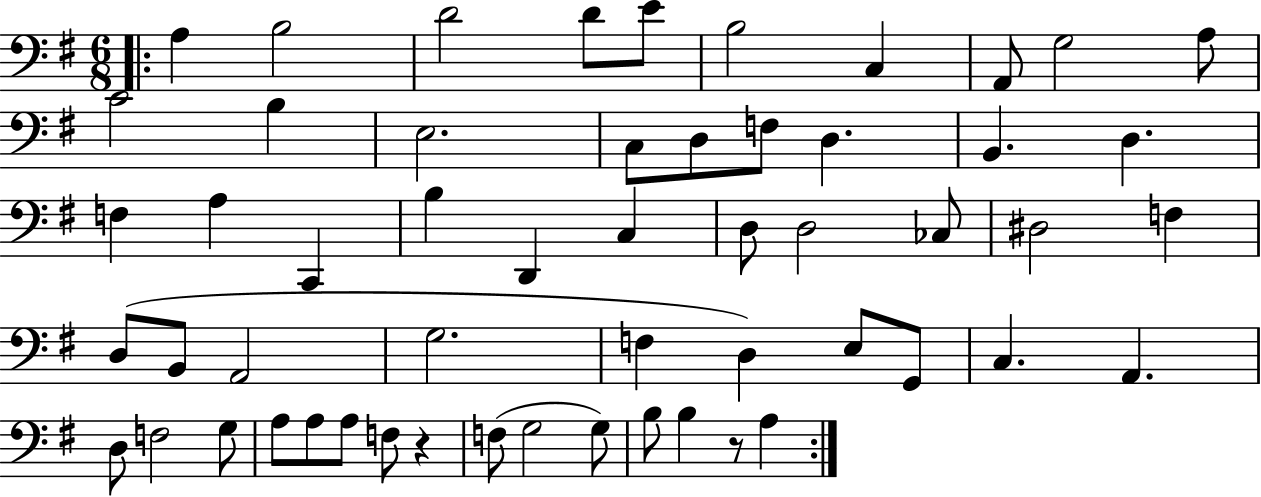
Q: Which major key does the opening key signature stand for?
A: G major